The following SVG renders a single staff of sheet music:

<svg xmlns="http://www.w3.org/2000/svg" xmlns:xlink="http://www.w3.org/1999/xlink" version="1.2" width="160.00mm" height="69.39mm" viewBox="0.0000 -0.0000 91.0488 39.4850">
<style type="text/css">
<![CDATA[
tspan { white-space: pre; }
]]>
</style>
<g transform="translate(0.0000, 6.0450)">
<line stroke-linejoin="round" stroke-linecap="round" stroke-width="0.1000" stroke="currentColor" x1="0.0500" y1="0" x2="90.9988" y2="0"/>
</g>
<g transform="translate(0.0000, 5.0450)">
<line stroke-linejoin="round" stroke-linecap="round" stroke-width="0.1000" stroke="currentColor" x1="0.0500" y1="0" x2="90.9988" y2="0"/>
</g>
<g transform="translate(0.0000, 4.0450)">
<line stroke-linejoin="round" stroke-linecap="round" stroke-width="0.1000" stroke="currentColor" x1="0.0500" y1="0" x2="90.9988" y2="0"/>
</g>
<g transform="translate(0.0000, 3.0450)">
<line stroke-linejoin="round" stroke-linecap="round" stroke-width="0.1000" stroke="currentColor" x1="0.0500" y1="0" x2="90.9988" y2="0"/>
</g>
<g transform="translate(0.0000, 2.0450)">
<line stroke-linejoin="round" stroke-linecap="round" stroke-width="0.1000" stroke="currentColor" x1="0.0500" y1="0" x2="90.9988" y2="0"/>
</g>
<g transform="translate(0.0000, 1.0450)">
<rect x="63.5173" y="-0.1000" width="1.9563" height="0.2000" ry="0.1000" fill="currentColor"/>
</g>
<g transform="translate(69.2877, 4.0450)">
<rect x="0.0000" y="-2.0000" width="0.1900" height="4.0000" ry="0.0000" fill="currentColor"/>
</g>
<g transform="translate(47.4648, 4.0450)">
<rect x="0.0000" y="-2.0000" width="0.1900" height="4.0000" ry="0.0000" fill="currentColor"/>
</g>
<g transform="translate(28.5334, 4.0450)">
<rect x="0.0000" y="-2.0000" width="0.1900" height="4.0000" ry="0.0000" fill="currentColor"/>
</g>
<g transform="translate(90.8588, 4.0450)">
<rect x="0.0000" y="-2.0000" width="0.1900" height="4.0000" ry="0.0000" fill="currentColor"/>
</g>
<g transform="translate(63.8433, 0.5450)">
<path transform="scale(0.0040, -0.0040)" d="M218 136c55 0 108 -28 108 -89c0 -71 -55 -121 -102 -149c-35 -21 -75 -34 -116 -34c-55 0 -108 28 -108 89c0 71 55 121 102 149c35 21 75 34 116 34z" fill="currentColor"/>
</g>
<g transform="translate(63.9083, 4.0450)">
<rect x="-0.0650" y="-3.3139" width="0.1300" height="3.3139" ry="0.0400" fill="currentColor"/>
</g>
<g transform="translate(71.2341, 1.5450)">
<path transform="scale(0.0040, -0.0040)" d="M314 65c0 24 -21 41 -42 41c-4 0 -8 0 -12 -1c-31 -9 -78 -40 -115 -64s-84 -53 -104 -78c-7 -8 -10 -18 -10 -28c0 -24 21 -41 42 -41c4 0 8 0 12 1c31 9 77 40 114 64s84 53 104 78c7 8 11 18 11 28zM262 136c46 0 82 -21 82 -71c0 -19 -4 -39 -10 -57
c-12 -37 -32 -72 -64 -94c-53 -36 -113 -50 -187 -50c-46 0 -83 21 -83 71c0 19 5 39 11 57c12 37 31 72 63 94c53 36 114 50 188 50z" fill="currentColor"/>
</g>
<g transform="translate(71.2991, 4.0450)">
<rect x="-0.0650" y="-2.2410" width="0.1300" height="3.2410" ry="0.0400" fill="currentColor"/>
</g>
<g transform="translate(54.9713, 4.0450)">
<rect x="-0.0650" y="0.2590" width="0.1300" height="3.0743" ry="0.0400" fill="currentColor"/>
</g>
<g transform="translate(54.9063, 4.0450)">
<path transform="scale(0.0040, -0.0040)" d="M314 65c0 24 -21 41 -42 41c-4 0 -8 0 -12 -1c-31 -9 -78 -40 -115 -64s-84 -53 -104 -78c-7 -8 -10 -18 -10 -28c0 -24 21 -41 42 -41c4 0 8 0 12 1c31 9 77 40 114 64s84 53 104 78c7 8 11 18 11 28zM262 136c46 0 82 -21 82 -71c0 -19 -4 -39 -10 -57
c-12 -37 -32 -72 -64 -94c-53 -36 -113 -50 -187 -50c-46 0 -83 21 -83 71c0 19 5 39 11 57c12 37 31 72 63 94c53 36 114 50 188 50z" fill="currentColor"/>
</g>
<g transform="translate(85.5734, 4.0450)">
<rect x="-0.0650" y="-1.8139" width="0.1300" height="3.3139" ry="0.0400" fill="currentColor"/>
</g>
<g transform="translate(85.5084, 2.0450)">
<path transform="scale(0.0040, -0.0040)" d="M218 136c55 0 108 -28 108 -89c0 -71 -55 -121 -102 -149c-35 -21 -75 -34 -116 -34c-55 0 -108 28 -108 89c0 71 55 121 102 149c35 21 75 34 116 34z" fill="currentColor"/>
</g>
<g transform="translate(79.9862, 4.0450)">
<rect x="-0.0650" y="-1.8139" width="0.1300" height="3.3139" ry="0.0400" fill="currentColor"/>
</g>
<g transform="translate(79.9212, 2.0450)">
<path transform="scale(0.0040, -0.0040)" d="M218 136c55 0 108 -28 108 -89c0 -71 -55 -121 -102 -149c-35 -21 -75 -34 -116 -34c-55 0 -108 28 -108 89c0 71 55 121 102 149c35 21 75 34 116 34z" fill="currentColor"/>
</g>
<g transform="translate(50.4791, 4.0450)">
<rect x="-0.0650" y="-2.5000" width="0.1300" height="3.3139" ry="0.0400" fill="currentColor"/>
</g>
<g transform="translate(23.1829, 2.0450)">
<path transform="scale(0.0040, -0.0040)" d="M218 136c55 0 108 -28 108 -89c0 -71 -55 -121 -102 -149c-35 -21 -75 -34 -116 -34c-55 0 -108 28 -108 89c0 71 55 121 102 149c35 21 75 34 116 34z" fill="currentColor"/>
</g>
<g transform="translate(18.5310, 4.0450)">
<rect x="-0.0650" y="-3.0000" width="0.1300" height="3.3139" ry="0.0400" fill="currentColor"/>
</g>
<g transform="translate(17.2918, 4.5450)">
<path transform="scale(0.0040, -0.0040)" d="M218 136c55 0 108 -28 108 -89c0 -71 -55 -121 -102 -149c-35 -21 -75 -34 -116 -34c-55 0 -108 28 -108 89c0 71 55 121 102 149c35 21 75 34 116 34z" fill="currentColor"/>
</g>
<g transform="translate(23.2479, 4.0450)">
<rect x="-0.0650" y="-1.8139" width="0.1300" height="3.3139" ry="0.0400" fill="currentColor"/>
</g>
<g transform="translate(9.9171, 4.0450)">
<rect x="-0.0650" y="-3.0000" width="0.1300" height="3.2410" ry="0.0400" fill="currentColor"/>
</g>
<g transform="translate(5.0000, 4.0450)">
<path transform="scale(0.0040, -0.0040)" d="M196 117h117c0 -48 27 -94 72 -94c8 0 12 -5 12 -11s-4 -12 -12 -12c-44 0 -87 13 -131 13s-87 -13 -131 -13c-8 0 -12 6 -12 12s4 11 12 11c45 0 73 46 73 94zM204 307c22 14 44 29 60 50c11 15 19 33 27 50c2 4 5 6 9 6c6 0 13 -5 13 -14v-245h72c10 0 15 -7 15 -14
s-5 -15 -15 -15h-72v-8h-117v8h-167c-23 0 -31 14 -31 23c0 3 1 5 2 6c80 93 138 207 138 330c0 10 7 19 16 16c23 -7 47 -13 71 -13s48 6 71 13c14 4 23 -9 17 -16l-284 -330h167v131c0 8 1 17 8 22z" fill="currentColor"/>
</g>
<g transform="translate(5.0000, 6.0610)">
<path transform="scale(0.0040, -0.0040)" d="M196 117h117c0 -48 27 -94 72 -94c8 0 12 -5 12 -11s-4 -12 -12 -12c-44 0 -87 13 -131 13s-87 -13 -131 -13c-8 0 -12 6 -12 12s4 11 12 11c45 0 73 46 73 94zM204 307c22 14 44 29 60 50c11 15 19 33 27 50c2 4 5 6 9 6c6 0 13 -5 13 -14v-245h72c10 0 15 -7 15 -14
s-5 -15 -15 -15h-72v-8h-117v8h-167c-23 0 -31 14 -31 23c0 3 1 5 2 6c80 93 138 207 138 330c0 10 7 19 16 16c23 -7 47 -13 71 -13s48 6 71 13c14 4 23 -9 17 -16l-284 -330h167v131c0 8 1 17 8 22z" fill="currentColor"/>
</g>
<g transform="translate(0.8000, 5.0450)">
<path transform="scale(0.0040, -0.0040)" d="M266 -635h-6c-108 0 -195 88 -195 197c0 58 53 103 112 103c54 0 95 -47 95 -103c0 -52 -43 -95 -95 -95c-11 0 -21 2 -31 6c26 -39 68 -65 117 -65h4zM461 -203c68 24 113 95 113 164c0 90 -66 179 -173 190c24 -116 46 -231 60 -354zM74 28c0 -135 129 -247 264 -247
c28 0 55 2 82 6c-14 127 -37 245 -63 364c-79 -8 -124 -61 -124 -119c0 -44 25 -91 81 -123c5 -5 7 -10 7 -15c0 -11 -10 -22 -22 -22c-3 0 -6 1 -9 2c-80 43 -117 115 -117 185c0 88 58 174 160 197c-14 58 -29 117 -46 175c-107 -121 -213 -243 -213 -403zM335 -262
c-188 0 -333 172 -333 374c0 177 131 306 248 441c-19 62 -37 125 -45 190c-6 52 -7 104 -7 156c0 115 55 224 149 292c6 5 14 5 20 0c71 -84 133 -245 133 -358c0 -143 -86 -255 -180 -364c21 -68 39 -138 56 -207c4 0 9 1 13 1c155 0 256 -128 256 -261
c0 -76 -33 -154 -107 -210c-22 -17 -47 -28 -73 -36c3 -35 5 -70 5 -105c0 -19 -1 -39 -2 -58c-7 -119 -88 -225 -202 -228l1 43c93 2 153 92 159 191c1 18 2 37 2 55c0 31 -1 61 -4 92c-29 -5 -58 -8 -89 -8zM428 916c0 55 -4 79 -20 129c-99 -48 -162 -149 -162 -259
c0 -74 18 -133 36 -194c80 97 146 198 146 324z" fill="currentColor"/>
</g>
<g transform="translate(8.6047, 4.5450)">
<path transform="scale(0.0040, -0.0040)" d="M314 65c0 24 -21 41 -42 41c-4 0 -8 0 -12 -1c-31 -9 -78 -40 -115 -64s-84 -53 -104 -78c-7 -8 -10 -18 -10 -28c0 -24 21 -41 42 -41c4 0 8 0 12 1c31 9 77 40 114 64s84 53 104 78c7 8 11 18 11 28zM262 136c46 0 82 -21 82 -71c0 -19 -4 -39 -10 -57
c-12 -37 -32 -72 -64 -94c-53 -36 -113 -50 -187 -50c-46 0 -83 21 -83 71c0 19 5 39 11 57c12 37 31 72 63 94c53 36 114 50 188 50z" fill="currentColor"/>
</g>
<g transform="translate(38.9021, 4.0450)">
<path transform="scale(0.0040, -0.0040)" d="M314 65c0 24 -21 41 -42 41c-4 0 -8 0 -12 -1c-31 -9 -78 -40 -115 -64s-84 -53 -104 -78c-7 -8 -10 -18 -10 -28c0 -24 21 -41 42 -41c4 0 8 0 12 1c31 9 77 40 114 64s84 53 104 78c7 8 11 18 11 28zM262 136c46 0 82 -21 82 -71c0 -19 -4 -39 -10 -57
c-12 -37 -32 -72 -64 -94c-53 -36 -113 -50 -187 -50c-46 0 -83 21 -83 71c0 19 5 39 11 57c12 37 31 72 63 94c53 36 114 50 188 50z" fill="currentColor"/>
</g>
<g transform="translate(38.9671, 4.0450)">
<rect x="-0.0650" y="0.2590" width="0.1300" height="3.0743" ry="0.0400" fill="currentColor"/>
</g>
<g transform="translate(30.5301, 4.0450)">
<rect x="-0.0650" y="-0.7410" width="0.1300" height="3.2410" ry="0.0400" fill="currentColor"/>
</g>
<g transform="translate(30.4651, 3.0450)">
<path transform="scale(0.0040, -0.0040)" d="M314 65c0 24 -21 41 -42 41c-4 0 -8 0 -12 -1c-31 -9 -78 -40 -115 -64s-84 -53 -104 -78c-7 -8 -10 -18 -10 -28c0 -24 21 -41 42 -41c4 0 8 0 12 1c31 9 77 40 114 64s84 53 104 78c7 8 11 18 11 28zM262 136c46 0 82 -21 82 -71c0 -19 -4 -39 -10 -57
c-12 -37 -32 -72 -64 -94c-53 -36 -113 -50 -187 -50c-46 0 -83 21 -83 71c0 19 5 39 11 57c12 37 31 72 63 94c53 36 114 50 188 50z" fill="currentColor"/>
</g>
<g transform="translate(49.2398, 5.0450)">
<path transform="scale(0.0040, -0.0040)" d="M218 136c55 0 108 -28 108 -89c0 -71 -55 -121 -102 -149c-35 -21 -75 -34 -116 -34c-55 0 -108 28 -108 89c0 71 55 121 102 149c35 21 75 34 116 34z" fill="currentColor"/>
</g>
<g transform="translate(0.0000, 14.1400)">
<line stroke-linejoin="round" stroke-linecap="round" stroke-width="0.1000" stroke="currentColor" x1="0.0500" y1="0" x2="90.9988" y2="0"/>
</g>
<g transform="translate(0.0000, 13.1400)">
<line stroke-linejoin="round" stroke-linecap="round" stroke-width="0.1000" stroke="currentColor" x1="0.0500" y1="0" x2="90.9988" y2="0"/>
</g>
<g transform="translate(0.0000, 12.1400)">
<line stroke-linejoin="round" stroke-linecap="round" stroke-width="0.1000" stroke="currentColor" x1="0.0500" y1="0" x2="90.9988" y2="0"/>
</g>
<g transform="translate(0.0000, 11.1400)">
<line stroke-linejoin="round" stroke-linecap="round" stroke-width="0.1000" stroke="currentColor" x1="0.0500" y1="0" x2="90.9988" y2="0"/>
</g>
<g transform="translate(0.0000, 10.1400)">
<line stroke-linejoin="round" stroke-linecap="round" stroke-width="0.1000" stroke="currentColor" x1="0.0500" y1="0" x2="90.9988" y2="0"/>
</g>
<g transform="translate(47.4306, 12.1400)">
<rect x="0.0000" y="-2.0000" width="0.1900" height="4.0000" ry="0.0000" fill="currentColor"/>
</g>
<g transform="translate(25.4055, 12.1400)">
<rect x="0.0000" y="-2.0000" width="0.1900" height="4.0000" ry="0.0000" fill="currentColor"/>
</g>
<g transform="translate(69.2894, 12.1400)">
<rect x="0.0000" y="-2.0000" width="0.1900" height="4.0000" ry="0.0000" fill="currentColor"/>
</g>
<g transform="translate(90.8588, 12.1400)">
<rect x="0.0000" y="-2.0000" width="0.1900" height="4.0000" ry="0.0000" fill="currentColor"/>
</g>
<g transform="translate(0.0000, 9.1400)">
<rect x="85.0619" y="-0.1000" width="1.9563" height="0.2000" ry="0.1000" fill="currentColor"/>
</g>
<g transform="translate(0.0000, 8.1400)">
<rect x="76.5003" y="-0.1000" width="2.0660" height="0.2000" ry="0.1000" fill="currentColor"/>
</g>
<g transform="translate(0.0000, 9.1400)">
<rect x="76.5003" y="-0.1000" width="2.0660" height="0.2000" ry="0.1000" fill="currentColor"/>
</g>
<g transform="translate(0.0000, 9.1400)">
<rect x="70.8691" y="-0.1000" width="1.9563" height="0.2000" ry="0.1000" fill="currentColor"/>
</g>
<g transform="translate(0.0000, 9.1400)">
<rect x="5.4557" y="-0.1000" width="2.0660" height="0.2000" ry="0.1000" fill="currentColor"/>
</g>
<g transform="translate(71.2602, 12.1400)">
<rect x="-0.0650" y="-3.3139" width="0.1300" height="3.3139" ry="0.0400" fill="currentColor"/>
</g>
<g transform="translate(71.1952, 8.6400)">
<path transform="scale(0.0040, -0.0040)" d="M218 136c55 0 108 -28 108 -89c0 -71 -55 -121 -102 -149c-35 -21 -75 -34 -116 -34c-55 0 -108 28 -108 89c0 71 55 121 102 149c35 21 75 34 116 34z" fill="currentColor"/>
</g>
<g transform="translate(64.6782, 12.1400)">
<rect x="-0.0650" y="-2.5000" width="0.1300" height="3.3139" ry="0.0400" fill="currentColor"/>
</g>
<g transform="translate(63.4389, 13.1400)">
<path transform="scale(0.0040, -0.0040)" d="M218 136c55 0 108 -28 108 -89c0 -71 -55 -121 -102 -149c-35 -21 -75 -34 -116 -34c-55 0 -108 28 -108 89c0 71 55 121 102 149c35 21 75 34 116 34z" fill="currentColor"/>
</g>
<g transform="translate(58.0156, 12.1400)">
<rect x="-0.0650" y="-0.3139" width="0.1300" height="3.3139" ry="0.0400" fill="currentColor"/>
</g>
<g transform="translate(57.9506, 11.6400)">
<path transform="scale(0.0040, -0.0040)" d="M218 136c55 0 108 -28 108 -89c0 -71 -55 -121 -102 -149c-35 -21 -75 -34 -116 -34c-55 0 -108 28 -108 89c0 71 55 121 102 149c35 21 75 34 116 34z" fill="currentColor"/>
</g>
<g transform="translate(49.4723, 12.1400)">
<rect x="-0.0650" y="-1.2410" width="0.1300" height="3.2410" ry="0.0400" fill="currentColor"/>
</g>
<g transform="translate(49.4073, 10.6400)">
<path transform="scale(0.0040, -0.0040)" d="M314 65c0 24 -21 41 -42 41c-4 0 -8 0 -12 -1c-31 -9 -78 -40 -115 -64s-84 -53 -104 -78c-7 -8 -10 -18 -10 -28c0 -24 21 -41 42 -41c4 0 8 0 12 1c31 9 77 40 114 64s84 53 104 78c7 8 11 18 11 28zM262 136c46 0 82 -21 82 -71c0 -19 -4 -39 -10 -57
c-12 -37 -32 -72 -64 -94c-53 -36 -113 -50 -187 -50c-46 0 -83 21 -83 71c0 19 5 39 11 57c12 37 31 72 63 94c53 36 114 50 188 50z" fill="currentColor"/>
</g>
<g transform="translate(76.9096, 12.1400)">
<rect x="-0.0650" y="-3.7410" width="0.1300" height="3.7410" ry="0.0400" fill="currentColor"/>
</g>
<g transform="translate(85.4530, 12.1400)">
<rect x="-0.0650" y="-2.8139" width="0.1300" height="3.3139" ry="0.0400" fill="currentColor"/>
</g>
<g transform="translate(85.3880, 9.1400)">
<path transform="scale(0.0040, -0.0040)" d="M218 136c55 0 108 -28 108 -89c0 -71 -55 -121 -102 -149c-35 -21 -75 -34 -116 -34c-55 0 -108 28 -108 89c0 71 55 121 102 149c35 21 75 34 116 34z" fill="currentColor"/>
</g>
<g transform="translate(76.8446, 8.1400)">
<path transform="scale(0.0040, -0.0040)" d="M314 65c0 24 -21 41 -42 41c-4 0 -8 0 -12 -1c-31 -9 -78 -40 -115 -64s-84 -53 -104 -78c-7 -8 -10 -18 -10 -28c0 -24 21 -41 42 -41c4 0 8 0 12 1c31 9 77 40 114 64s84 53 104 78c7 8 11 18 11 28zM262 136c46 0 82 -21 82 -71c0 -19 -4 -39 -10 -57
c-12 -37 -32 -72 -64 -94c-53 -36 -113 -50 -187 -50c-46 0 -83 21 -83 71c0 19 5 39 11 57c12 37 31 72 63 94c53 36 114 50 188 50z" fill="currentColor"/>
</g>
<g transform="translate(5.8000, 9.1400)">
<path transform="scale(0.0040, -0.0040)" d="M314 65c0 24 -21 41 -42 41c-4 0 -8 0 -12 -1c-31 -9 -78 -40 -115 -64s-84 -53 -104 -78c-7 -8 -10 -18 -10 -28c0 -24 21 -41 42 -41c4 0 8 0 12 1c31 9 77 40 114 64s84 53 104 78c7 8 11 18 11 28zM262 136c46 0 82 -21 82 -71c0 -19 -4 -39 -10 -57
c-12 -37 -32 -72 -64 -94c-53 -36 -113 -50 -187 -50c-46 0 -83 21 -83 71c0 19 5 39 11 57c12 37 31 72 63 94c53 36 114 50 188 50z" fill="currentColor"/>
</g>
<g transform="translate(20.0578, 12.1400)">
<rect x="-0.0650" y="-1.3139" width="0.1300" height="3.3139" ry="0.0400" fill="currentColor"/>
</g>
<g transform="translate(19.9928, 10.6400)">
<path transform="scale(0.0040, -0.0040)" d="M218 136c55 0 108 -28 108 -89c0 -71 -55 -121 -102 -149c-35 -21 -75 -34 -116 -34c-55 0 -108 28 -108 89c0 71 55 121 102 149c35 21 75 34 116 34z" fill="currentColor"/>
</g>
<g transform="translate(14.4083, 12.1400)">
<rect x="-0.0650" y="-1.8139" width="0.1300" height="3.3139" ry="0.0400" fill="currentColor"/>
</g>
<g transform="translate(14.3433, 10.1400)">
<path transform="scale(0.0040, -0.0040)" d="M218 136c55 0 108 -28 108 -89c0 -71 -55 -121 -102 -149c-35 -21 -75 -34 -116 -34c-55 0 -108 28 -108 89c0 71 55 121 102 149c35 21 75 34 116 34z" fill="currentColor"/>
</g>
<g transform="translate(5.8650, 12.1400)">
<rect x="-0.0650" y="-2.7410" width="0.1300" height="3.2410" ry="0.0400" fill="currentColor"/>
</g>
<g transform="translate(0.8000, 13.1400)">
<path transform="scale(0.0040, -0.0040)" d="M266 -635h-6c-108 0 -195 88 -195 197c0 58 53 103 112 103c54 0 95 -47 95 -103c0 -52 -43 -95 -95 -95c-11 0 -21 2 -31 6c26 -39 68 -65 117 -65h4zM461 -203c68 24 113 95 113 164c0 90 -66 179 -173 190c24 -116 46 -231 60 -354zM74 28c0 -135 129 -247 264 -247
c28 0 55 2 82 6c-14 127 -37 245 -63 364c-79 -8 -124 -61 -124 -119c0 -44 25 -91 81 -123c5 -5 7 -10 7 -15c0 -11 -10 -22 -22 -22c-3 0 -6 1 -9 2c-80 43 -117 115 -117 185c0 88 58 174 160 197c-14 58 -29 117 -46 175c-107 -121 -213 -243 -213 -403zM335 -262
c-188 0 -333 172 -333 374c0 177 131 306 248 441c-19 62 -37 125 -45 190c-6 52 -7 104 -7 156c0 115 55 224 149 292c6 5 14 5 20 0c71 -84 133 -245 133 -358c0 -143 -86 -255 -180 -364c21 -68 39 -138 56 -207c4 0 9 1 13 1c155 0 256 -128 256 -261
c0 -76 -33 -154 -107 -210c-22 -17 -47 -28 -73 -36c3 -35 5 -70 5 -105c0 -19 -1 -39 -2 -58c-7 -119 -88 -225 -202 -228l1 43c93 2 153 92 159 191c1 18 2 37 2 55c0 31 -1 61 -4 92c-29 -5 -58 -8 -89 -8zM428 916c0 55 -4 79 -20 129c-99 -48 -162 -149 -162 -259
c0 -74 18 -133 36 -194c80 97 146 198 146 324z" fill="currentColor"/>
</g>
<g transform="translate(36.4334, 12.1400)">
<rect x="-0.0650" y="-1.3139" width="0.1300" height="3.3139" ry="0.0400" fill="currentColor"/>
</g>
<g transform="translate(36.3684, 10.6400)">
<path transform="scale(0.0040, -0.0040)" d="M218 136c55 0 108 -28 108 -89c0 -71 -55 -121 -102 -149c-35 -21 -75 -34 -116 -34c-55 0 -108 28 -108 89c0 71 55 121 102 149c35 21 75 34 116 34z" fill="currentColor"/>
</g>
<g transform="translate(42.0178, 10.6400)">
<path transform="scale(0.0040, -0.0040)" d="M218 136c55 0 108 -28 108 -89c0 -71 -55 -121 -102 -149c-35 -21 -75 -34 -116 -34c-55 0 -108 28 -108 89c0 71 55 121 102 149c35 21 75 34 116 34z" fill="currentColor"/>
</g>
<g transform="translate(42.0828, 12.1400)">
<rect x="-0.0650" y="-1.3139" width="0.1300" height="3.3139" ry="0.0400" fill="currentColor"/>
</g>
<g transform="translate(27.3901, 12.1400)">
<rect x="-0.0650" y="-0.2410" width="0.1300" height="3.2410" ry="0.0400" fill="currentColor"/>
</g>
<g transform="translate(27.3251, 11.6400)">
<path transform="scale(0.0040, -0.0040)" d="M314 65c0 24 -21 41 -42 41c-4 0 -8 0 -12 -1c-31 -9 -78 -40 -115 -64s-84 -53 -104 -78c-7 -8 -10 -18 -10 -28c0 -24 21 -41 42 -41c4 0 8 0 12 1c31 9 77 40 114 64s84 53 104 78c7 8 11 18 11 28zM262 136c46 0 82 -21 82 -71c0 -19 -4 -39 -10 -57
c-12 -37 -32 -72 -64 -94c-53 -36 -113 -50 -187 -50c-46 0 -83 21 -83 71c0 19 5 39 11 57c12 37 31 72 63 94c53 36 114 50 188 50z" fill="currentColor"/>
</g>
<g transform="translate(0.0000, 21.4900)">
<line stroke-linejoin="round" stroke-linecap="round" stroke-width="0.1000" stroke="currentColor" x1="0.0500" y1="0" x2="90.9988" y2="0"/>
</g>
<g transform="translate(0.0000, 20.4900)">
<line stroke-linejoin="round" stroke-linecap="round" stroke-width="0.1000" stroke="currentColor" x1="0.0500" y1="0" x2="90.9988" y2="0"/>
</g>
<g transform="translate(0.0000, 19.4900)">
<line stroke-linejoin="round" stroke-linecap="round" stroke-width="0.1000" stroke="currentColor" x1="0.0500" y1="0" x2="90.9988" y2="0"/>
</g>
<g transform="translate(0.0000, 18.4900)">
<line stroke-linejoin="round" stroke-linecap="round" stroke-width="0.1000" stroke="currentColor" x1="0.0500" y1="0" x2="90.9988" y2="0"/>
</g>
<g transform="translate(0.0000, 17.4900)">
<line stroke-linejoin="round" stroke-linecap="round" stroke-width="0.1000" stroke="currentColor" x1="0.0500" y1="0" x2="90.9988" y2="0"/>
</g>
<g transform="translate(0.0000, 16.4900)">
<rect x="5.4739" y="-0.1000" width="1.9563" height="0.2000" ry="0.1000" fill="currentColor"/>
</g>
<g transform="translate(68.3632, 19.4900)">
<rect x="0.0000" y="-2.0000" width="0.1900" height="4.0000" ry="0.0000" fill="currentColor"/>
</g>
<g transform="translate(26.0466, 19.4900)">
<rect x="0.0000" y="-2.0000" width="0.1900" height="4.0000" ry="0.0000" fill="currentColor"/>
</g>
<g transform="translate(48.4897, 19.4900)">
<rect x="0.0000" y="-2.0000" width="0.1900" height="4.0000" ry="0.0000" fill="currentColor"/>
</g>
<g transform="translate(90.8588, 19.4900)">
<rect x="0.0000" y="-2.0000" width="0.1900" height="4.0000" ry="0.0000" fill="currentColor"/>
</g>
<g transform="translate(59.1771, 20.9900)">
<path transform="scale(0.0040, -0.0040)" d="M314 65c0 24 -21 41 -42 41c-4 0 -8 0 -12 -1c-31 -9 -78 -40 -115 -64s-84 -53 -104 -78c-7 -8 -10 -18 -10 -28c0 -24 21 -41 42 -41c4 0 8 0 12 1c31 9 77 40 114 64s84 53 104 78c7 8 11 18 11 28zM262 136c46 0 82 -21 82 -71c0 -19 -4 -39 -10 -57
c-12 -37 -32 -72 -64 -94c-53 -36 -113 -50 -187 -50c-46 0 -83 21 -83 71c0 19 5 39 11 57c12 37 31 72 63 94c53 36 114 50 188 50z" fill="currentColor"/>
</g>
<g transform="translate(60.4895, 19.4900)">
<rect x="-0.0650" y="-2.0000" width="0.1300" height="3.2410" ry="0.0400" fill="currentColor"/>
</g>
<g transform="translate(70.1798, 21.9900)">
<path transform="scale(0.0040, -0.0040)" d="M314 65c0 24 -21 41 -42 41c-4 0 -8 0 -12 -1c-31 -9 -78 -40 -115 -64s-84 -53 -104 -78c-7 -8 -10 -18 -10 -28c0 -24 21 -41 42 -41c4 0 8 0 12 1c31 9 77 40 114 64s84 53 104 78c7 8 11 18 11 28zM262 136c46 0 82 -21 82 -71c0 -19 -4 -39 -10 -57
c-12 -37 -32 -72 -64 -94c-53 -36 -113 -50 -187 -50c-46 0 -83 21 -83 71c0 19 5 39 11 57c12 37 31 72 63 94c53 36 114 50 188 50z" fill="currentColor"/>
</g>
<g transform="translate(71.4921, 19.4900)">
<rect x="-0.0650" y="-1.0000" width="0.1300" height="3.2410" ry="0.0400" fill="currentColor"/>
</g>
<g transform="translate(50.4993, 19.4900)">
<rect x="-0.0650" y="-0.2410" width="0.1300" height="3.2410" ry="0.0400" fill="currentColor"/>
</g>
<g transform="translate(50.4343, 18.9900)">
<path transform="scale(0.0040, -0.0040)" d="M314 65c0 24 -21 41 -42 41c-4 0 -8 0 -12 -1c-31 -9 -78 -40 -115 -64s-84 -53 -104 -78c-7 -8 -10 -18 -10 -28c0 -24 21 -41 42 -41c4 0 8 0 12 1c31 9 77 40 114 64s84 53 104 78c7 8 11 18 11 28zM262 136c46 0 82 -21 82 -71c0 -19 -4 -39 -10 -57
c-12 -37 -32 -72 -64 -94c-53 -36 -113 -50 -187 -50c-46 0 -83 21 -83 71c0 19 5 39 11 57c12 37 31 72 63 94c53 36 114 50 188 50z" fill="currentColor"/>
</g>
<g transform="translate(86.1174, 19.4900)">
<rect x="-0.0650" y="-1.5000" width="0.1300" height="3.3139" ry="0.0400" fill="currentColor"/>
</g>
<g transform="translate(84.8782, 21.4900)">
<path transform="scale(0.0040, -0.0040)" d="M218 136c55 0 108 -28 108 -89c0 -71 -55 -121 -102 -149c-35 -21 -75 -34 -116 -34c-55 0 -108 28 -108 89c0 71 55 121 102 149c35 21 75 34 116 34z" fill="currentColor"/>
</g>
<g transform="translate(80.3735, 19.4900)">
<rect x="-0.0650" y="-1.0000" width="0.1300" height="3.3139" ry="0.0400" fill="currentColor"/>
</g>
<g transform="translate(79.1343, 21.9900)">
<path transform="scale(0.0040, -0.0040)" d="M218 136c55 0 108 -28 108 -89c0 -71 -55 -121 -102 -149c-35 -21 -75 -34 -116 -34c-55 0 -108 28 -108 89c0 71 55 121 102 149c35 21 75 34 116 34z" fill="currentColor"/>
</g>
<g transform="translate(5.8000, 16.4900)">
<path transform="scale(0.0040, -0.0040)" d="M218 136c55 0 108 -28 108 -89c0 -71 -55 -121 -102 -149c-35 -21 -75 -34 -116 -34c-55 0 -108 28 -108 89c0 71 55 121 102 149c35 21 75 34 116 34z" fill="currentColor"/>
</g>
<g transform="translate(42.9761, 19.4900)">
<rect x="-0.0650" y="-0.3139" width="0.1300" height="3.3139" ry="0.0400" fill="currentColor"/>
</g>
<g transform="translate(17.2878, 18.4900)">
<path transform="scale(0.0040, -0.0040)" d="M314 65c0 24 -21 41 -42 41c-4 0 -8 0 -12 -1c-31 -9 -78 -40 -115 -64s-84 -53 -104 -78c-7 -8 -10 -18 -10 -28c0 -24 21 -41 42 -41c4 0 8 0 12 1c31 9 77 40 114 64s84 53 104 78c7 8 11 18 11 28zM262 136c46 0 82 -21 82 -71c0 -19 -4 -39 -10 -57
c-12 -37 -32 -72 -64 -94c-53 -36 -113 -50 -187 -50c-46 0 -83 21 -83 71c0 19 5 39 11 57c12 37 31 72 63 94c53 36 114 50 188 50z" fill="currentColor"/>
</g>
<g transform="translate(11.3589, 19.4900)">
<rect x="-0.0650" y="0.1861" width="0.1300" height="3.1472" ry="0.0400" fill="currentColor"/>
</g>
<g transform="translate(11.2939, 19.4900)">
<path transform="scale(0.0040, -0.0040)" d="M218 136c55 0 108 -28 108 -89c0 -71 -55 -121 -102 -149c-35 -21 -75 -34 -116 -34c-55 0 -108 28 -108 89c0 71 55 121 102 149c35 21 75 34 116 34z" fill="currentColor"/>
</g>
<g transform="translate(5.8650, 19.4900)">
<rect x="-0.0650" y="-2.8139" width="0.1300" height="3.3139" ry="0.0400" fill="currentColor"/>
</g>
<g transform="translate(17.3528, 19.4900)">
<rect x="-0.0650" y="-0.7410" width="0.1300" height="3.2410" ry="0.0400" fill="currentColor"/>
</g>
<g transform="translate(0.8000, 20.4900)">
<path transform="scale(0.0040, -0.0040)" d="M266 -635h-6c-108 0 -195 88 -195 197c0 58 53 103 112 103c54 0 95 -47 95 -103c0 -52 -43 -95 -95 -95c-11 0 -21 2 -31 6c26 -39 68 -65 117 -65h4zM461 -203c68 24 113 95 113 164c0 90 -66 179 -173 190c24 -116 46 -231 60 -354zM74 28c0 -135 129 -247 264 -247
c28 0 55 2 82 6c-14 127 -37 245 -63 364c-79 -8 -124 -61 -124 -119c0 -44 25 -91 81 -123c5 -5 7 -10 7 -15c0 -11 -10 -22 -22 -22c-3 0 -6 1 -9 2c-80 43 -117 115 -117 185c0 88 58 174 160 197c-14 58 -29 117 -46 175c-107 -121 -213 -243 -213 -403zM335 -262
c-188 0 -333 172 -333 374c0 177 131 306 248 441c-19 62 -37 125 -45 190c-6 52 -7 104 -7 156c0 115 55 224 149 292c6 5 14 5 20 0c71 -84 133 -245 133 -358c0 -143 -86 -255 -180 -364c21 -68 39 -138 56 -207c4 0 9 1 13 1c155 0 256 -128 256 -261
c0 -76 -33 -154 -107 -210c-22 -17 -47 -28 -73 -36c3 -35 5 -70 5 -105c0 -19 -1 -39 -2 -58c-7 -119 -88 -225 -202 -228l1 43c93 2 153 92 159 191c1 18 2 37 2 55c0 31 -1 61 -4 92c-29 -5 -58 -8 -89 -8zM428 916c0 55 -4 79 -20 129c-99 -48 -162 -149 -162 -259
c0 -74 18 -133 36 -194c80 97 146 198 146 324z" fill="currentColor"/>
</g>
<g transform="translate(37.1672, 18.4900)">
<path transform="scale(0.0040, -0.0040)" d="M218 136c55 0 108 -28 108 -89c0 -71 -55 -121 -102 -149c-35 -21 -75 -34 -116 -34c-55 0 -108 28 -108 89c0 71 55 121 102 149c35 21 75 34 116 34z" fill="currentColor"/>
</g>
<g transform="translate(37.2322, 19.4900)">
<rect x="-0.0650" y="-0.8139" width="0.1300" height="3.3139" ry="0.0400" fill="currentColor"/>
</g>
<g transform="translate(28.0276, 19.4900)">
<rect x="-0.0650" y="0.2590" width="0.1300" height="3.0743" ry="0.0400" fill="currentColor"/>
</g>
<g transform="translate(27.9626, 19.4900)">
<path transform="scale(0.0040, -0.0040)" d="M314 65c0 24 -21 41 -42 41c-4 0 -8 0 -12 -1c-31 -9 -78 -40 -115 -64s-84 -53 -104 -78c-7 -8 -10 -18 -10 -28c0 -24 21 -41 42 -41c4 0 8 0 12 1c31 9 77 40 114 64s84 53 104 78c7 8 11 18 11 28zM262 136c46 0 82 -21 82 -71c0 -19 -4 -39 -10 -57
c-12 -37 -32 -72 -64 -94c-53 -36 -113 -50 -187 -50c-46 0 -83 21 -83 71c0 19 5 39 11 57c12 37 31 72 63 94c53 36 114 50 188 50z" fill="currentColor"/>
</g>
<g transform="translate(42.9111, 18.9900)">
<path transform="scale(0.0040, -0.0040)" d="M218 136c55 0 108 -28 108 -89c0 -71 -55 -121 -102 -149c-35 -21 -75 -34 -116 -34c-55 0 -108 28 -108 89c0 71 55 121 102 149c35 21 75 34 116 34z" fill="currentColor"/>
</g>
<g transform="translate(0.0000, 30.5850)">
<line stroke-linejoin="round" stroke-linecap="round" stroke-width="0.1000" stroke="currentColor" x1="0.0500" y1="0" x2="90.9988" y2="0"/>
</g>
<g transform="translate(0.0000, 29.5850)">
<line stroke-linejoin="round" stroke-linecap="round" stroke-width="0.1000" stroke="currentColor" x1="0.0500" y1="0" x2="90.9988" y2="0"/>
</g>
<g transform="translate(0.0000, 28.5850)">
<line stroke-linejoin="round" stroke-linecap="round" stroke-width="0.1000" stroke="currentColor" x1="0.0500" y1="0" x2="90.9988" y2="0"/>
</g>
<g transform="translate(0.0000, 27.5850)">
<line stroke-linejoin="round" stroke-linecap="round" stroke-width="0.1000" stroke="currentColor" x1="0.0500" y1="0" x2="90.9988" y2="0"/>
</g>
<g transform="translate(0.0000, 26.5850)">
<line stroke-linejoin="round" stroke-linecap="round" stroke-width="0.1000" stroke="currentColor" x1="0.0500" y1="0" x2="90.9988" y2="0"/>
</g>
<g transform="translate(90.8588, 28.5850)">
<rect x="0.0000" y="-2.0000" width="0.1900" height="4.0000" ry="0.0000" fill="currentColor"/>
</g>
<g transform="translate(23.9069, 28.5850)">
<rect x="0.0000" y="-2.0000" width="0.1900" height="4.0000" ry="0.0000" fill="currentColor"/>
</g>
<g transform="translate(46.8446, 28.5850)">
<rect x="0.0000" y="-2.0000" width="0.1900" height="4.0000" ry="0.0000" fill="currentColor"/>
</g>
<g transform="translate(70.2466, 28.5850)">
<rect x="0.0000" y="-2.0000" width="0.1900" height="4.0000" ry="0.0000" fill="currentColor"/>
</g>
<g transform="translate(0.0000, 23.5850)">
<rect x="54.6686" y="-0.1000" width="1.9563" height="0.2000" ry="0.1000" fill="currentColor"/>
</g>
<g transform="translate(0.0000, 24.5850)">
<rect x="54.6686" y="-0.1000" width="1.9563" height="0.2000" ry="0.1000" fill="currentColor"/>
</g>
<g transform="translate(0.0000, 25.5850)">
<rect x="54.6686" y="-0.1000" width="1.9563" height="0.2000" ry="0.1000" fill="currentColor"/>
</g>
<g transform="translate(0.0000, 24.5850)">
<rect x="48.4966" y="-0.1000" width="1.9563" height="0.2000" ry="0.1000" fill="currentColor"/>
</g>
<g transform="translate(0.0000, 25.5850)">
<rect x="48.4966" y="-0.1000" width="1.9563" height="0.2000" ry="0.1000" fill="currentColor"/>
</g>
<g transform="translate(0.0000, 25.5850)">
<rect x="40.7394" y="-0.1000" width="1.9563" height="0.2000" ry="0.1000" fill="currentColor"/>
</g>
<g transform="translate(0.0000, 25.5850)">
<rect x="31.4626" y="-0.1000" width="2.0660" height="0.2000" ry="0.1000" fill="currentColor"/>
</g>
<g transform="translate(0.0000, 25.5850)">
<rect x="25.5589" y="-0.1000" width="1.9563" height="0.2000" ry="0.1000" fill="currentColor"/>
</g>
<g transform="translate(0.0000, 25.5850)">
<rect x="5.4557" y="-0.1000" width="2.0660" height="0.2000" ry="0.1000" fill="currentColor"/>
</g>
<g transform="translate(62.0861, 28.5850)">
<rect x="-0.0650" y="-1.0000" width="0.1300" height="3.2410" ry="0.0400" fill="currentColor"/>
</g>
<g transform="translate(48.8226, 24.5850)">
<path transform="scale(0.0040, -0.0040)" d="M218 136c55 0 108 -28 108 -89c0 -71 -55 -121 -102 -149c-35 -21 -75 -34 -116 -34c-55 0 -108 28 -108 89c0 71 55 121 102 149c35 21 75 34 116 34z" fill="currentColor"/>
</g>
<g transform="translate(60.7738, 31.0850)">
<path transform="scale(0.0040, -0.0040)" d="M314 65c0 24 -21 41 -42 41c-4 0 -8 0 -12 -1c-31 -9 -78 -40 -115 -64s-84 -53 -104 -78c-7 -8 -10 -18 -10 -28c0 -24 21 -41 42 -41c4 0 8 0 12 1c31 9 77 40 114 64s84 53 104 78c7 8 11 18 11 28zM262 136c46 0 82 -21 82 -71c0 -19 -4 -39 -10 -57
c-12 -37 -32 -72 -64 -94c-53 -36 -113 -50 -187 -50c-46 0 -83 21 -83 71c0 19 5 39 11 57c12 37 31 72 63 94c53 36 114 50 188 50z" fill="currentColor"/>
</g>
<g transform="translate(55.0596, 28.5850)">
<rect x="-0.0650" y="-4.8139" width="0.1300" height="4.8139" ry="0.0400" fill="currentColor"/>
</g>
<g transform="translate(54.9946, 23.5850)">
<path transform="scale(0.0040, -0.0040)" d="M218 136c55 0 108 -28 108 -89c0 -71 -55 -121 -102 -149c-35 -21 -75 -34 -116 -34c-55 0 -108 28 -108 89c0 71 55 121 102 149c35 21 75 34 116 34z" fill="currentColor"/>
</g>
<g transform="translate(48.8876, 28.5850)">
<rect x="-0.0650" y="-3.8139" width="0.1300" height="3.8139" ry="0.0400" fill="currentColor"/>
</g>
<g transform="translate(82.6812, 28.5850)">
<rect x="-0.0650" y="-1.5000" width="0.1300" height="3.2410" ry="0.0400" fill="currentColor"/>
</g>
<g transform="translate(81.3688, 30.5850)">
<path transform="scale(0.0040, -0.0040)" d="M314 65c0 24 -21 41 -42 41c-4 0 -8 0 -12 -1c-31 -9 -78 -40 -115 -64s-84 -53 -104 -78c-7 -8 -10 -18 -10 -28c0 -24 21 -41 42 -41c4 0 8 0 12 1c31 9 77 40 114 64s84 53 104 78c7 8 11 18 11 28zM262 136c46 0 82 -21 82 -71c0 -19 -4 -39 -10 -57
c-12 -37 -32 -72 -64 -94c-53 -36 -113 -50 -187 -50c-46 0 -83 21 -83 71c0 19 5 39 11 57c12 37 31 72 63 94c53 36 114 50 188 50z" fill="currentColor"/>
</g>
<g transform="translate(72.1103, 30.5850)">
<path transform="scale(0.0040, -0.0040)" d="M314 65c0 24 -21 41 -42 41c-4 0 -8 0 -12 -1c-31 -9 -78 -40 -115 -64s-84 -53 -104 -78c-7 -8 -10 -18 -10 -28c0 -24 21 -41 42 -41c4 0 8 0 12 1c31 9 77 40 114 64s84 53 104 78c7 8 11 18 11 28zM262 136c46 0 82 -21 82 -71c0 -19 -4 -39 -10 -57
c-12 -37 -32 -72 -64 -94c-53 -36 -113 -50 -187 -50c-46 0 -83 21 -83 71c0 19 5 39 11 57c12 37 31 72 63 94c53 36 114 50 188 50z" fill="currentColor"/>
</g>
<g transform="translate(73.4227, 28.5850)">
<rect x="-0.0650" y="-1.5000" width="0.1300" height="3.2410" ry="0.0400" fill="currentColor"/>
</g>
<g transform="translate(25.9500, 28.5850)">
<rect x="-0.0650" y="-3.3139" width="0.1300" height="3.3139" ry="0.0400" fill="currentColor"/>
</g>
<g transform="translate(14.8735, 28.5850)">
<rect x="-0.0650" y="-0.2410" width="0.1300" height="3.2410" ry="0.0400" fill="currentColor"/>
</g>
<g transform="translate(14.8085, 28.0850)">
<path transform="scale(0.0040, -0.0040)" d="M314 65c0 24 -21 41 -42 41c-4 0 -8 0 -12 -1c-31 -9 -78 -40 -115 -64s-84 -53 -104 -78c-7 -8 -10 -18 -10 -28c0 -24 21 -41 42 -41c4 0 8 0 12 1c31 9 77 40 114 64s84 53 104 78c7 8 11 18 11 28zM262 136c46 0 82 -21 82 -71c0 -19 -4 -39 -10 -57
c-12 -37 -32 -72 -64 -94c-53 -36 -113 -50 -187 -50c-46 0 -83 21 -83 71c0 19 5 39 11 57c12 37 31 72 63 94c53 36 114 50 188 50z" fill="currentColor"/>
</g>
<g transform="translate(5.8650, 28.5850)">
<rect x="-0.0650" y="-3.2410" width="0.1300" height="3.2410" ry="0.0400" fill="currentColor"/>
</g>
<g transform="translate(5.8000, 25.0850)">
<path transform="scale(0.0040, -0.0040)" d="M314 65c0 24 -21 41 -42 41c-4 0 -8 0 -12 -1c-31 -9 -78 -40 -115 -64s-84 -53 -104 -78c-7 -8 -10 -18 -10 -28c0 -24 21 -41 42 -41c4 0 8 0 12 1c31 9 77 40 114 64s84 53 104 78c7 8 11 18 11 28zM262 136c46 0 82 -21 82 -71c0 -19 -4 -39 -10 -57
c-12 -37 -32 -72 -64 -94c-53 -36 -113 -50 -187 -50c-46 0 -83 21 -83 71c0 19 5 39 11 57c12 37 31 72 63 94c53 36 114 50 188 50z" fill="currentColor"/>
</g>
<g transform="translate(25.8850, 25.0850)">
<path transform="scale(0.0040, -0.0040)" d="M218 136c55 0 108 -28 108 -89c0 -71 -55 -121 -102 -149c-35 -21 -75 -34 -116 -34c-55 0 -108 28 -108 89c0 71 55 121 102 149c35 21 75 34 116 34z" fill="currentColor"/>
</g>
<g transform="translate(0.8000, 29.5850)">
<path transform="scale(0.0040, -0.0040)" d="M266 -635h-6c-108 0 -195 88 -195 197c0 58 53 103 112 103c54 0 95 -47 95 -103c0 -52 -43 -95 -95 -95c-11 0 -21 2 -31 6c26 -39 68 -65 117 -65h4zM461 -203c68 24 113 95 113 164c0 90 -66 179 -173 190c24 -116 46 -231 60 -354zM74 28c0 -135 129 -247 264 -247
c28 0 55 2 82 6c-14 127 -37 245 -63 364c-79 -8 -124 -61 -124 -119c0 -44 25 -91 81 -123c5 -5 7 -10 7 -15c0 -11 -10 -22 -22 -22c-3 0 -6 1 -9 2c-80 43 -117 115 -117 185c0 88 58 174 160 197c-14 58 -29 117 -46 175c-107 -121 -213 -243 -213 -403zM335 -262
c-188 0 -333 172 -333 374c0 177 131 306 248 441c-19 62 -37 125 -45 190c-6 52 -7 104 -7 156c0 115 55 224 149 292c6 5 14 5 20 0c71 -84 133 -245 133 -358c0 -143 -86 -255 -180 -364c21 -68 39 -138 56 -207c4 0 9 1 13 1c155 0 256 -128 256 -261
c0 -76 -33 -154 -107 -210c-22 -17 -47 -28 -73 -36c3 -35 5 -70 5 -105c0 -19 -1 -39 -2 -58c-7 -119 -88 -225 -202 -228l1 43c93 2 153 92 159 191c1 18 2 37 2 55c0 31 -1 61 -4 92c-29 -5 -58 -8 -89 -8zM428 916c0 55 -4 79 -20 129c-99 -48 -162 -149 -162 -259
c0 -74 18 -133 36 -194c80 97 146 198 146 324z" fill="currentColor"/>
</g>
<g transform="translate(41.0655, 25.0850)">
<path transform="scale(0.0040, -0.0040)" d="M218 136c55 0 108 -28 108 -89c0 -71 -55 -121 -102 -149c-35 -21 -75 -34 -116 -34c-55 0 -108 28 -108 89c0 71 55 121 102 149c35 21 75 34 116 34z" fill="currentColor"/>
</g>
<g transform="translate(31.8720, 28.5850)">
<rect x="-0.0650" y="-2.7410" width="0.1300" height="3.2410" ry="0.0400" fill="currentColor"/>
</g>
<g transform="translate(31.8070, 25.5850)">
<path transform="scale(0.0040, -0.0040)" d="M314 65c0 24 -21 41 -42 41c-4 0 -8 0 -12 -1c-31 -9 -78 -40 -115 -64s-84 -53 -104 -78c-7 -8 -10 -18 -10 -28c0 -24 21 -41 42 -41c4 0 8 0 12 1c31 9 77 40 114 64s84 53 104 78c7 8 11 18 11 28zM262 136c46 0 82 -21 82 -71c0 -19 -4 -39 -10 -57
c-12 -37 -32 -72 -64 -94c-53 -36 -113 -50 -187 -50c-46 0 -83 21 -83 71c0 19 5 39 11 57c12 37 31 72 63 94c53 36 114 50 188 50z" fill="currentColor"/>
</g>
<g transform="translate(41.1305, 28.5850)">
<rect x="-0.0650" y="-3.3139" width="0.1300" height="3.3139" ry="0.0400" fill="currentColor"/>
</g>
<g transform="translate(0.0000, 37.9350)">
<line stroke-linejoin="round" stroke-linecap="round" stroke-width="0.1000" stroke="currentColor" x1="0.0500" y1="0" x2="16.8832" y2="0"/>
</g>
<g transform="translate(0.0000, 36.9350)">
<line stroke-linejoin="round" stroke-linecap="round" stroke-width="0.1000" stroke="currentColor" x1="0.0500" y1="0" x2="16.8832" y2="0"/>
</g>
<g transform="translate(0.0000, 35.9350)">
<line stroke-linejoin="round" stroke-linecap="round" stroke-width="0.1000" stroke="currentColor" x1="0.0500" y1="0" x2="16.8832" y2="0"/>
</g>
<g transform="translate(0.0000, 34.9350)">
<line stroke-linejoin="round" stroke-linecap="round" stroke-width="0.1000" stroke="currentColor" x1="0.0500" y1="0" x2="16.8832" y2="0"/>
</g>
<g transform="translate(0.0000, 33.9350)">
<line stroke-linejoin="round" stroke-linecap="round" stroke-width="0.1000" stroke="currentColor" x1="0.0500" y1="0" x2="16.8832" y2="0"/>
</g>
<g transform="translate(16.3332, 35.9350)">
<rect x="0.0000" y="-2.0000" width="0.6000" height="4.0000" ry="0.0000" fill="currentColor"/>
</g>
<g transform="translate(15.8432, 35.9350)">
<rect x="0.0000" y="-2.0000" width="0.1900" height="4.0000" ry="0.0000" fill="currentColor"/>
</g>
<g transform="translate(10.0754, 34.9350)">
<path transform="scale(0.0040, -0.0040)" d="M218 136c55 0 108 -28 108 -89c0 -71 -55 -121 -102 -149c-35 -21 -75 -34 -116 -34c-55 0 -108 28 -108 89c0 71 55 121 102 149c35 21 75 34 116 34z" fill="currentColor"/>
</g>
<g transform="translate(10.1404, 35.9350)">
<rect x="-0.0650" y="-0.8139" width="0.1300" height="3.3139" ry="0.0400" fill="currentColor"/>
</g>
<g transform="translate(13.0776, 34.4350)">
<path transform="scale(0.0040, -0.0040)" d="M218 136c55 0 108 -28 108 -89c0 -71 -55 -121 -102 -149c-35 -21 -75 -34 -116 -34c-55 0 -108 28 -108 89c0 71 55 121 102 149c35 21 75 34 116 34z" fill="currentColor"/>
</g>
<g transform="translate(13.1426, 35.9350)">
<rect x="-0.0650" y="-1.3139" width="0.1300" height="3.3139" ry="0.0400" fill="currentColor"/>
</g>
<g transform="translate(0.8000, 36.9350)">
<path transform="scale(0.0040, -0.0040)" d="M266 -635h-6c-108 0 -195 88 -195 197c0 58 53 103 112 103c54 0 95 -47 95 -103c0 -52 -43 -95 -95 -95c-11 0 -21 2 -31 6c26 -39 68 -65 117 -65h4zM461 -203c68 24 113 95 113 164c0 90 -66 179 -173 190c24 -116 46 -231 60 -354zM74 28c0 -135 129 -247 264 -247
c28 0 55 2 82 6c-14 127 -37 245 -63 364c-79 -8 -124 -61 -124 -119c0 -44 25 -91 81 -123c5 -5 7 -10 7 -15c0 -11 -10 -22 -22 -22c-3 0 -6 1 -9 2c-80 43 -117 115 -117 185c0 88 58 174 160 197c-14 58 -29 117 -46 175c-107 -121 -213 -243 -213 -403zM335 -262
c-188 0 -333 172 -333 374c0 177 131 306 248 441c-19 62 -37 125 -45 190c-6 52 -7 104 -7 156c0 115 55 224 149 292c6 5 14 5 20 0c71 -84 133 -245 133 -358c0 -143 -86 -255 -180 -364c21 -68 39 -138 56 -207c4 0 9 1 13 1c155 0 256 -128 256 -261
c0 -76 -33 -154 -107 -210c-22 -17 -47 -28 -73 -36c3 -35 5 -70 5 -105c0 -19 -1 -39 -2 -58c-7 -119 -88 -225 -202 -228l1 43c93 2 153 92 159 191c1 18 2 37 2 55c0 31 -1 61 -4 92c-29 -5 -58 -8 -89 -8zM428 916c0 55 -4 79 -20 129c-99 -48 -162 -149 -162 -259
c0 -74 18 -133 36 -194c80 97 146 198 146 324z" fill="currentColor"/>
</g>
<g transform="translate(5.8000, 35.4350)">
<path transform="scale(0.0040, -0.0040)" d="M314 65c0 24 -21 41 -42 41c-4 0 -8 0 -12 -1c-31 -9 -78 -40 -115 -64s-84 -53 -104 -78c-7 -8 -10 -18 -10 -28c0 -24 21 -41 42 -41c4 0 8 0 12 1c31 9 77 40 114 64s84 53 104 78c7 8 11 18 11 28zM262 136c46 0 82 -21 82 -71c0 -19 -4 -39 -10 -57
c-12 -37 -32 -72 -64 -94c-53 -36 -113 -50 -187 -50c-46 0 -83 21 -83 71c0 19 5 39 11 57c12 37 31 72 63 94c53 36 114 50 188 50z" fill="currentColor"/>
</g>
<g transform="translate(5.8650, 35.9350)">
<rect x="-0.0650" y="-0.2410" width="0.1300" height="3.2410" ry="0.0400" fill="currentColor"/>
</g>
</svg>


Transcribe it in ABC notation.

X:1
T:
M:4/4
L:1/8
K:C
A4 A2 f2 | d4 B4 | G2 B4 b2 | g4 f2 f2 |
a4 f2 e2 | c4 e2 e2 | e4 c2 G2 | b2 c'4 a2 |
a2 B2 d4 | B4 d2 c2 | c4 F4 | D4 D2 E2 |
b4 c4 | b2 a4 b2 | c'2 e'2 D4 | E4 E4 |
c4 d2 e2 |]